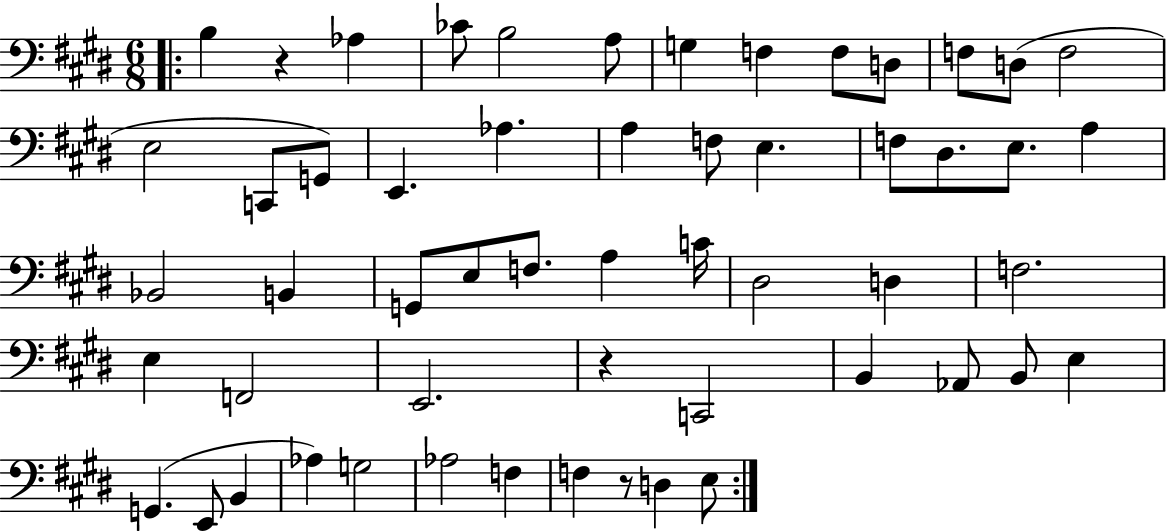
{
  \clef bass
  \numericTimeSignature
  \time 6/8
  \key e \major
  \repeat volta 2 { \bar ".|:" b4 r4 aes4 | ces'8 b2 a8 | g4 f4 f8 d8 | f8 d8( f2 | \break e2 c,8 g,8) | e,4. aes4. | a4 f8 e4. | f8 dis8. e8. a4 | \break bes,2 b,4 | g,8 e8 f8. a4 c'16 | dis2 d4 | f2. | \break e4 f,2 | e,2. | r4 c,2 | b,4 aes,8 b,8 e4 | \break g,4.( e,8 b,4 | aes4) g2 | aes2 f4 | f4 r8 d4 e8 | \break }
}